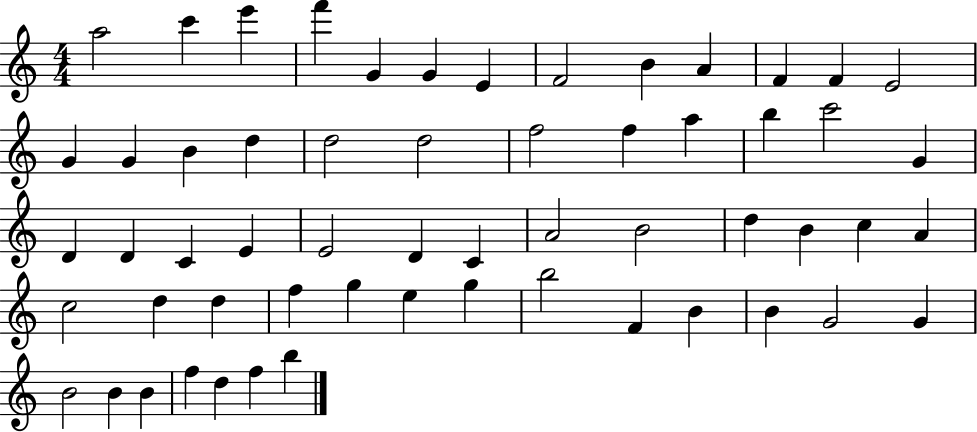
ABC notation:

X:1
T:
M:4/4
L:1/8
K:C
a4 c'2 e'2 | f'2 G2 G2 E2 | F4 B2 A2 | F2 F2 E4 |
G2 G2 B2 d2 | d4 d4 | f4 f2 a2 | b2 c'4 G2 |
D2 D2 C2 E2 | E4 D2 C2 | A4 B4 | d2 B2 c2 A2 |
c4 d2 d2 | f2 g2 e2 g2 | b4 F2 B2 | B2 G4 G2 |
B4 B2 B2 | f2 d2 f2 b2 |]